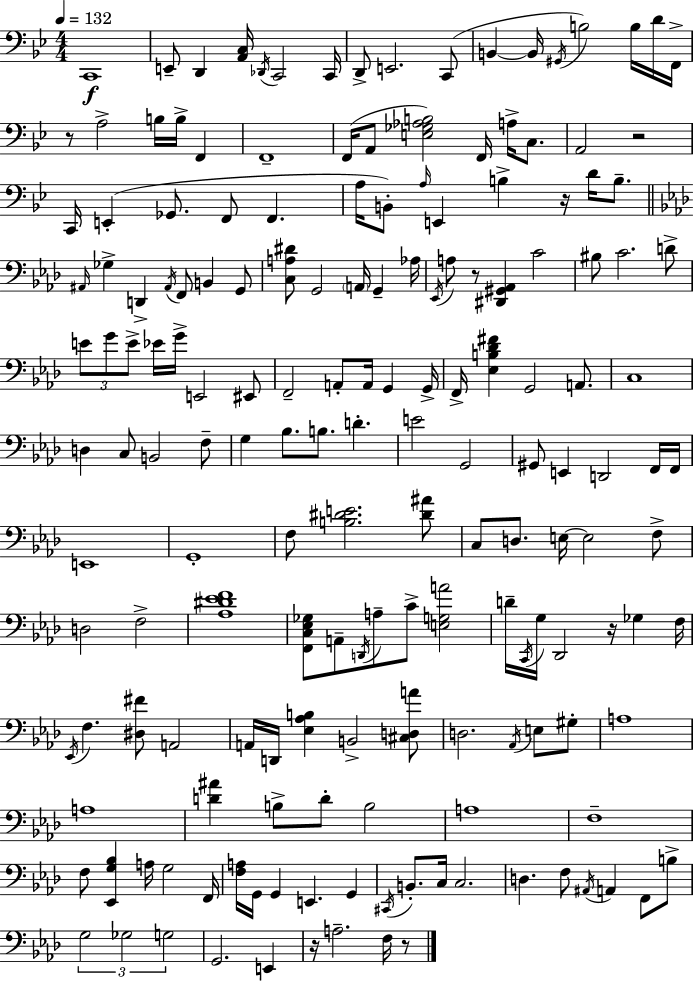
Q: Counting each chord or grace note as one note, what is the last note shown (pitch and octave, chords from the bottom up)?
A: F3